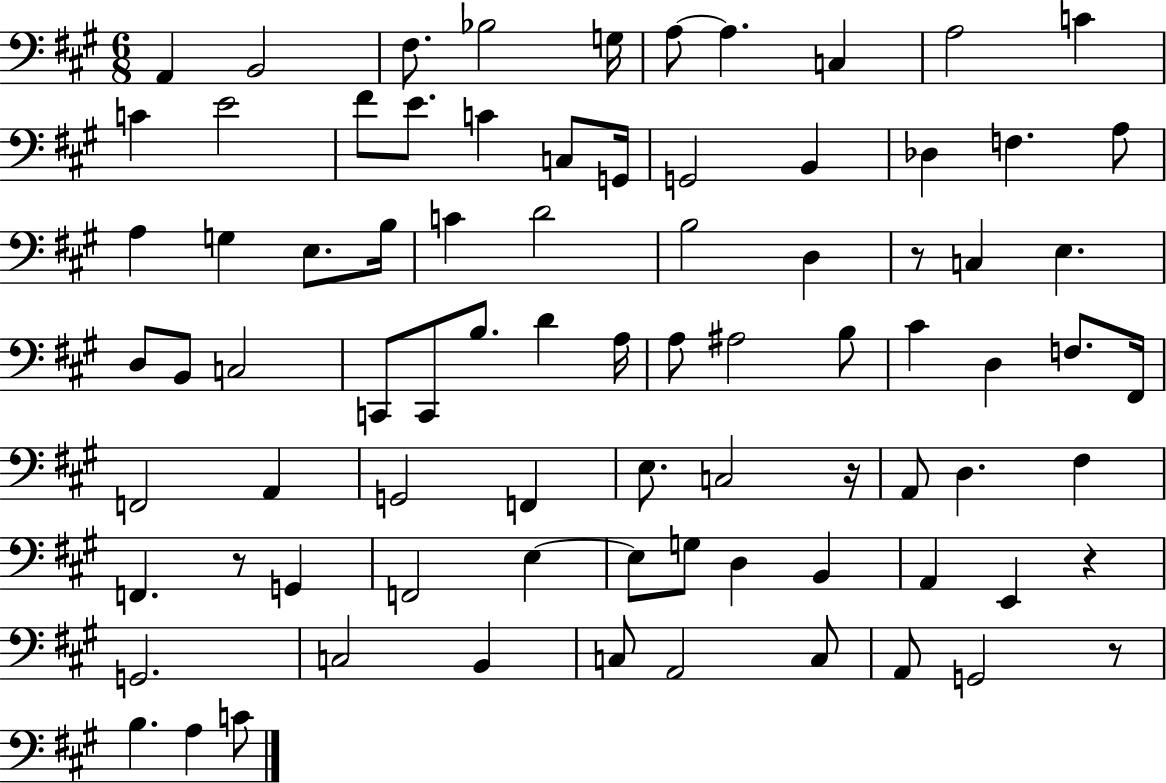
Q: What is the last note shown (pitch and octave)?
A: C4